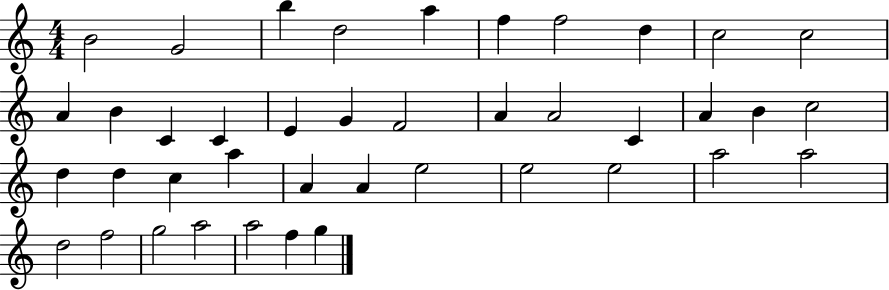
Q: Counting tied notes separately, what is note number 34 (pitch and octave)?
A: A5